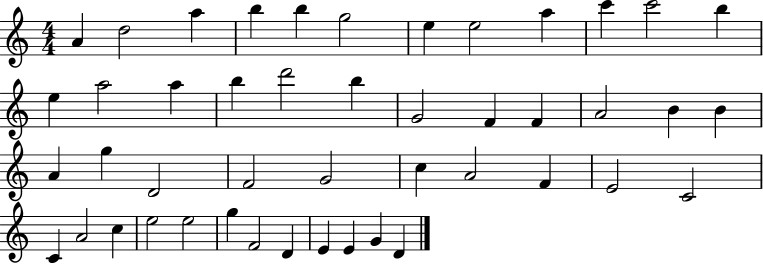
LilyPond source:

{
  \clef treble
  \numericTimeSignature
  \time 4/4
  \key c \major
  a'4 d''2 a''4 | b''4 b''4 g''2 | e''4 e''2 a''4 | c'''4 c'''2 b''4 | \break e''4 a''2 a''4 | b''4 d'''2 b''4 | g'2 f'4 f'4 | a'2 b'4 b'4 | \break a'4 g''4 d'2 | f'2 g'2 | c''4 a'2 f'4 | e'2 c'2 | \break c'4 a'2 c''4 | e''2 e''2 | g''4 f'2 d'4 | e'4 e'4 g'4 d'4 | \break \bar "|."
}